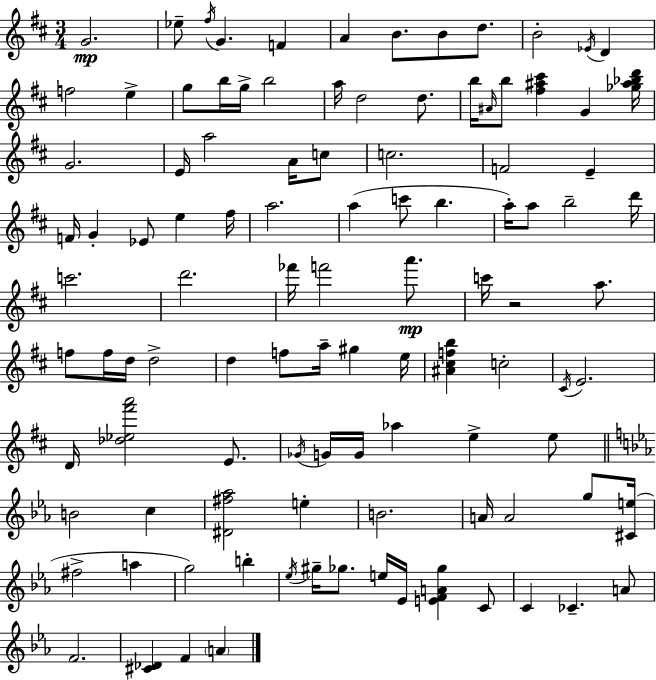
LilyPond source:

{
  \clef treble
  \numericTimeSignature
  \time 3/4
  \key d \major
  g'2.\mp | ees''8-- \acciaccatura { fis''16 } g'4. f'4 | a'4 b'8. b'8 d''8. | b'2-. \acciaccatura { ees'16 } d'4 | \break f''2 e''4-> | g''8 b''16 g''16-> b''2 | a''16 d''2 d''8. | b''16 \grace { ais'16 } b''8 <fis'' ais'' cis'''>4 g'4 <ges'' ais'' bes'' d'''>16 | \break g'2. | e'16 a''2 a'16 c''8 | c''2. | f'2 e'4-- | \break f'16 g'4-. ees'8 e''4 fis''16 | a''2. | a''4( c'''8 b''4. | a''16-.) a''8 b''2-- d'''16 | \break c'''2. | d'''2. | fes'''16 f'''2 a'''8.\mp | c'''16 r2 a''8. | \break f''8 f''16 d''16 d''2-> | d''4 f''8 a''16-- gis''4 e''16 | <ais' cis'' f'' b''>4 c''2-. | \acciaccatura { cis'16 } e'2. | \break d'16 <des'' ees'' fis''' a'''>2 e'8. | \acciaccatura { ges'16 } g'16 g'16 aes''4 e''4-> e''8 | \bar "||" \break \key c \minor b'2 c''4 | <dis' fis'' aes''>2 e''4-. | b'2. | a'16 a'2 g''8 <cis' e''>16( | \break fis''2-> a''4 | g''2) b''4-. | \acciaccatura { ees''16 } gis''16-- ges''8. e''16 ees'16 <e' f' a' ges''>4 c'8 | c'4 ces'4.-- a'8 | \break f'2. | <cis' des'>4 f'4 \parenthesize a'4 | \bar "|."
}